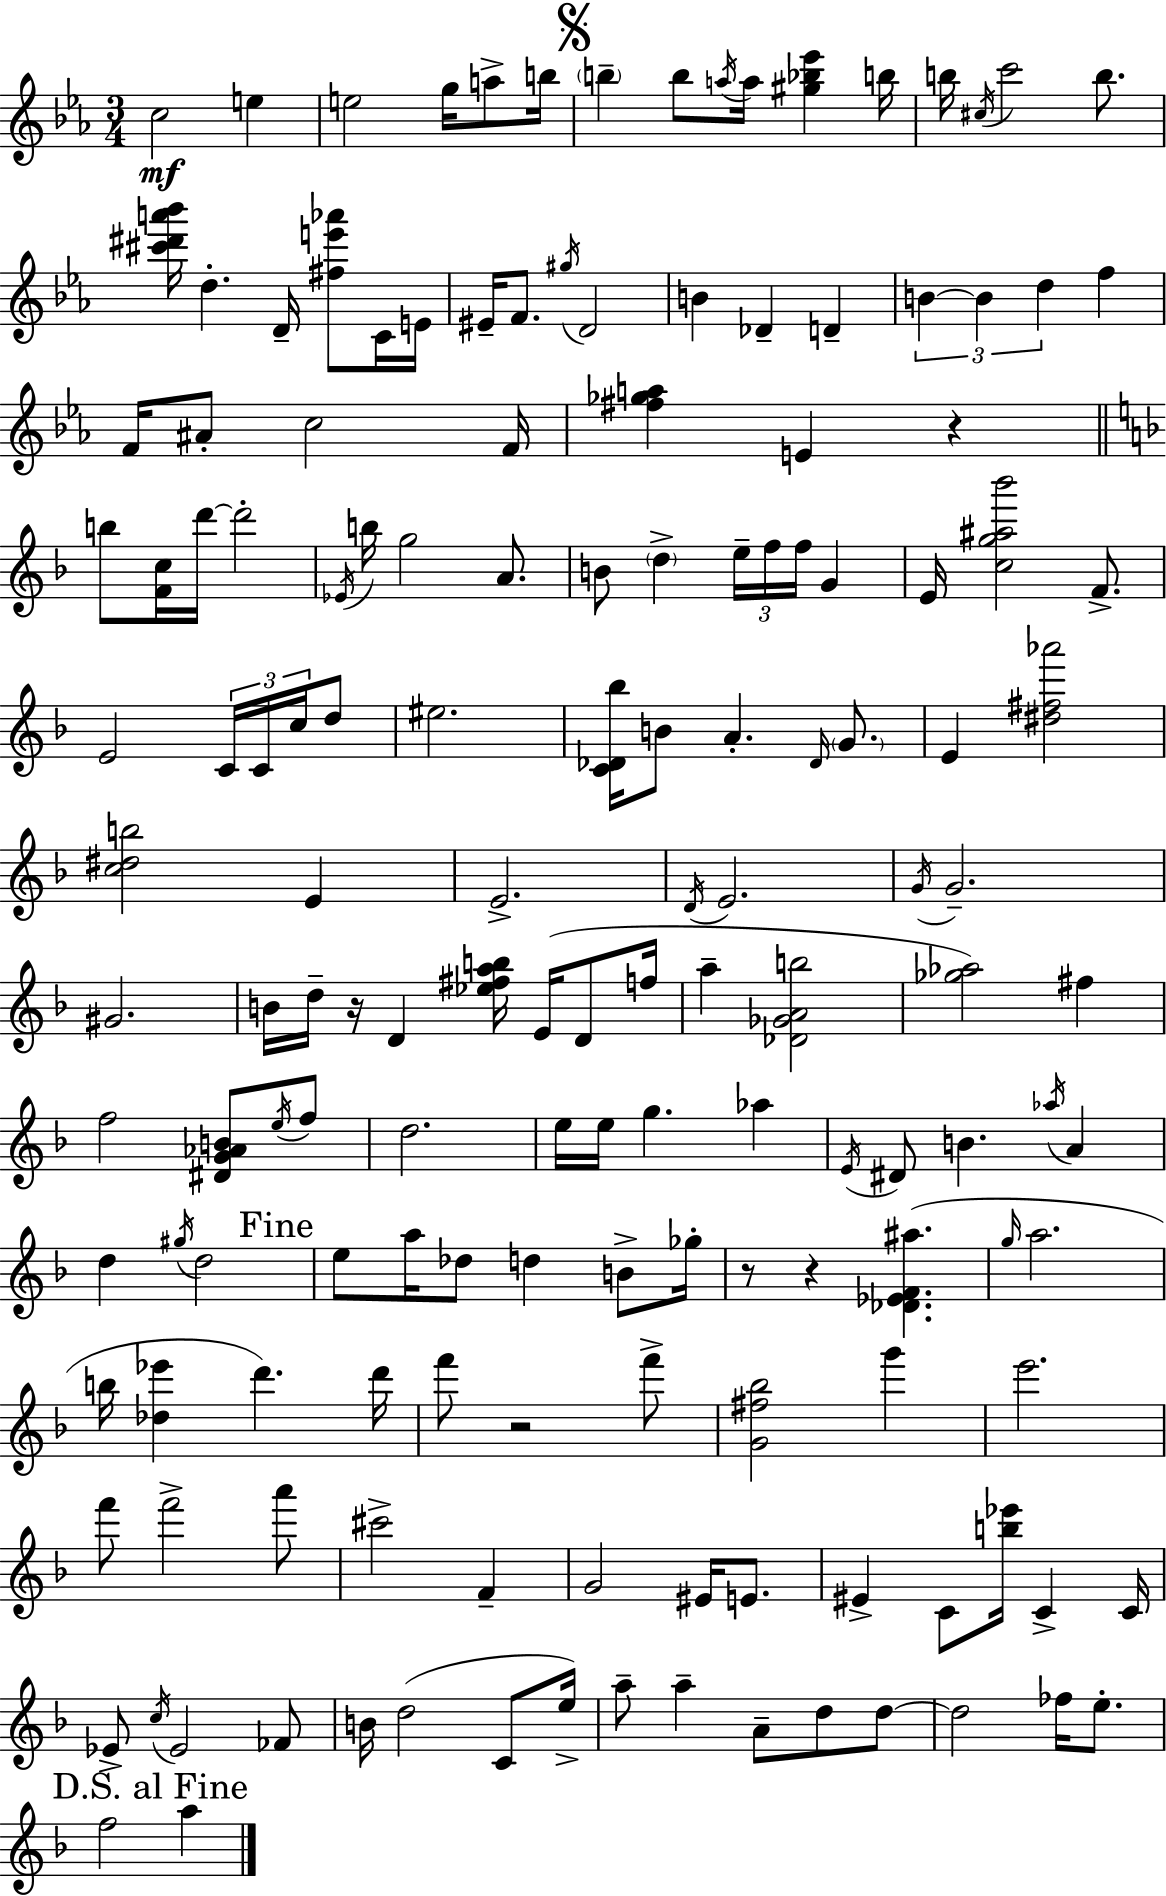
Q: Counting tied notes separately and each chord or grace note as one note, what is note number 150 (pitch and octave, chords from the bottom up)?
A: D5